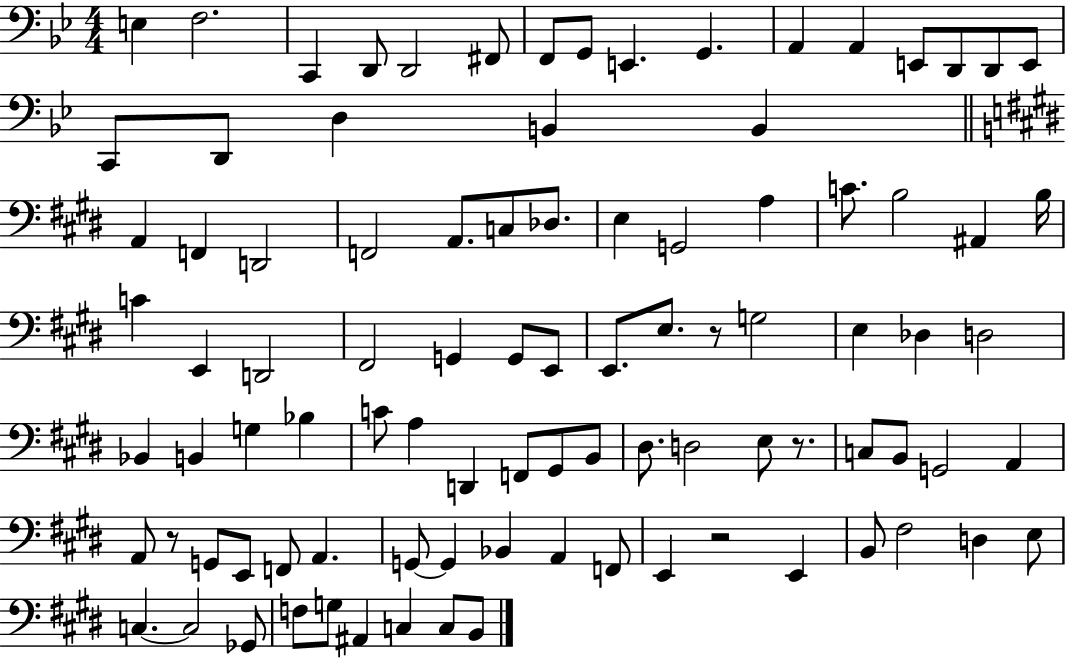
X:1
T:
M:4/4
L:1/8
K:Bb clef=bass
=E,2 F,6 | C,,2 D,, D,,4 ^F,, | F,, G,, =E,,3 G,,3 | A,,2 A,,2 =E,, D,, D,, =E,, |
C,, D,, D,2 =B,,2 =B,,2 ||
K:E clef=bass
A,,2 =F,,2 =D,,4 | =F,,4 A,,3/2 =C, _D,3/2 | E,2 =G,,4 A,2 | =C3/2 B,4 ^A,,2 B,/2 |
=C2 E,,2 =D,,4 | F,,4 =G,,2 =G,, E,, | E,,3/2 E,3/2 z =G,4 | E,2 _D,2 =D,4 |
_B,,2 =B,,2 =G,2 _B,2 | =C A,2 =D,,2 =F,, G,, B,, | D,3/2 =D,4 E, z3/2 | =C, B,, =G,,4 A,,2 |
A,, z =G,, E,, =F,, A,,3 | =G,,- =G,,2 _B,,2 A,,2 =F,, | E,,2 z4 E,,2 | B,, F,4 =D,2 E, |
=C,3- =C,4 _G,, | =F, =G, ^A,,2 =C,2 =C, B,, |]